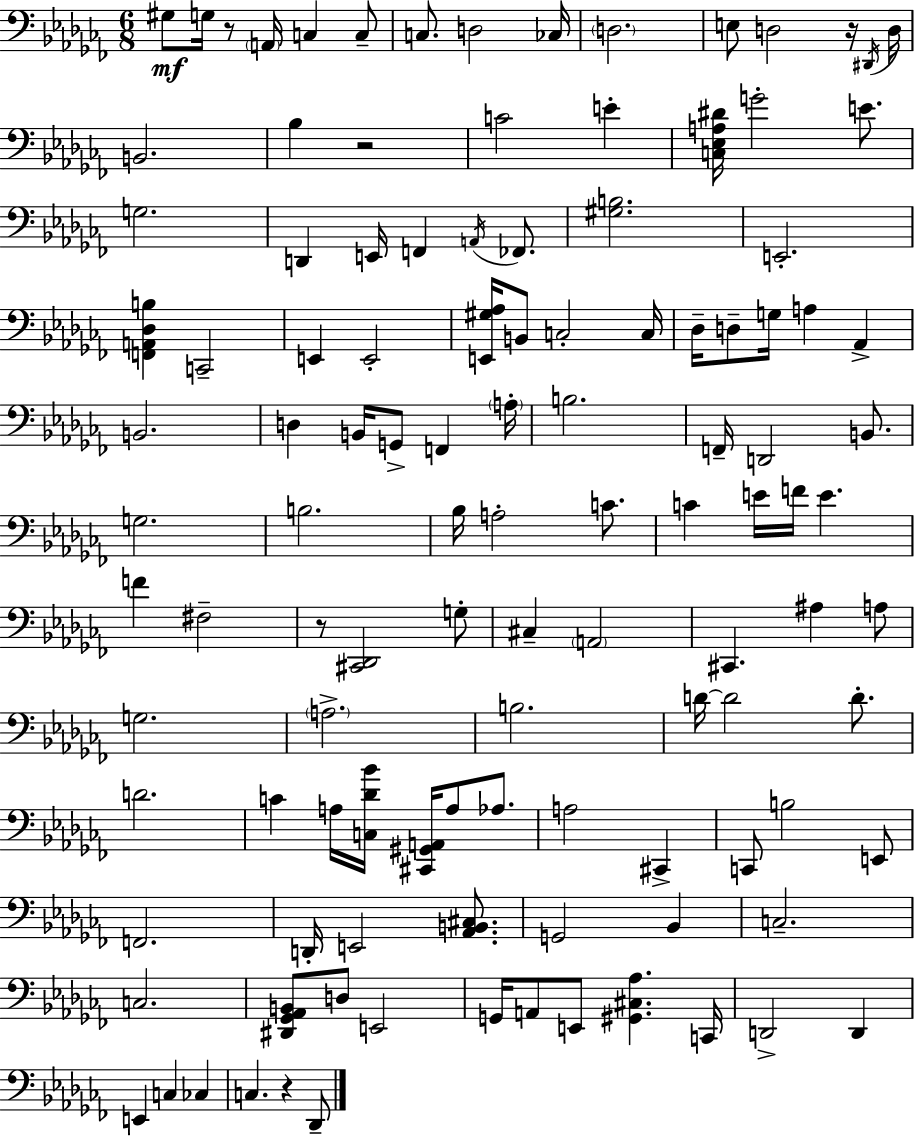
{
  \clef bass
  \numericTimeSignature
  \time 6/8
  \key aes \minor
  gis8\mf g16 r8 \parenthesize a,16 c4 c8-- | c8. d2 ces16 | \parenthesize d2. | e8 d2 r16 \acciaccatura { dis,16 } d16 | \break b,2. | bes4 r2 | c'2 e'4-. | <c ees a dis'>16 g'2-. e'8. | \break g2. | d,4 e,16 f,4 \acciaccatura { a,16 } fes,8. | <gis b>2. | e,2.-. | \break <f, a, des b>4 c,2-- | e,4 e,2-. | <e, gis aes>16 b,8 c2-. c16 | des16-- d8-- g16 a4 aes,4-> | \break b,2. | d4 b,16 g,8-> f,4 \parenthesize a16-. | b2. | f,16-- d,2 b,8. | \break g2. | b2. | bes16 a2-. c'8. | c'4 e'16 f'16 e'4. | \break f'4 fis2-- | r8 <cis, des,>2 g8-. | cis4-- \parenthesize a,2 | cis,4. ais4 a8 | \break g2. | \parenthesize a2.-> | b2. | d'16~ d'2 d'8.-. | \break d'2. | c'4 a16 <c des' bes'>16 <cis, gis, a,>16 a8 aes8. | a2 cis,4-> | c,8 b2 e,8 | \break f,2. | d,16-. e,2 <aes, b, cis>8. | g,2 bes,4 | c2.-- | \break c2. | <dis, ges, aes, b,>8 d8 e,2 | g,16 a,8 e,8 <gis, cis aes>4. c,16 | d,2-> d,4 | \break e,4 c4 ces4 | c4. r4 des,8-- | \bar "|."
}